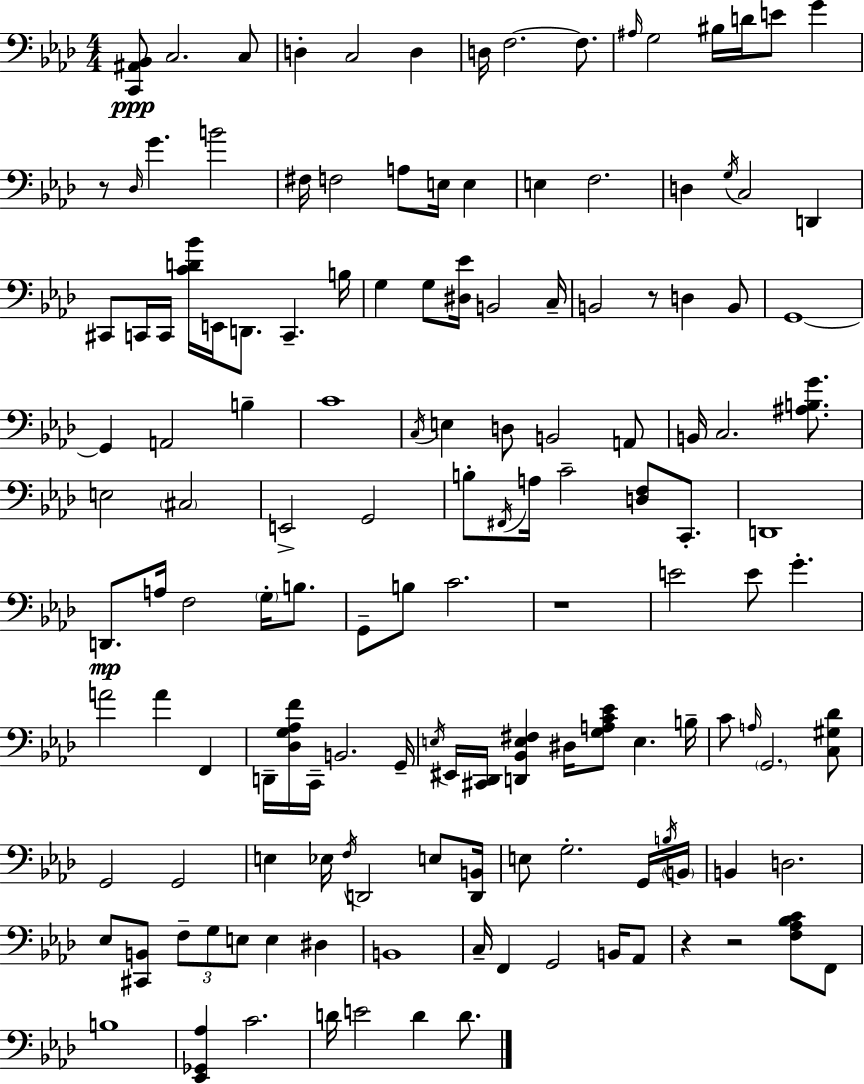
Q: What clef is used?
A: bass